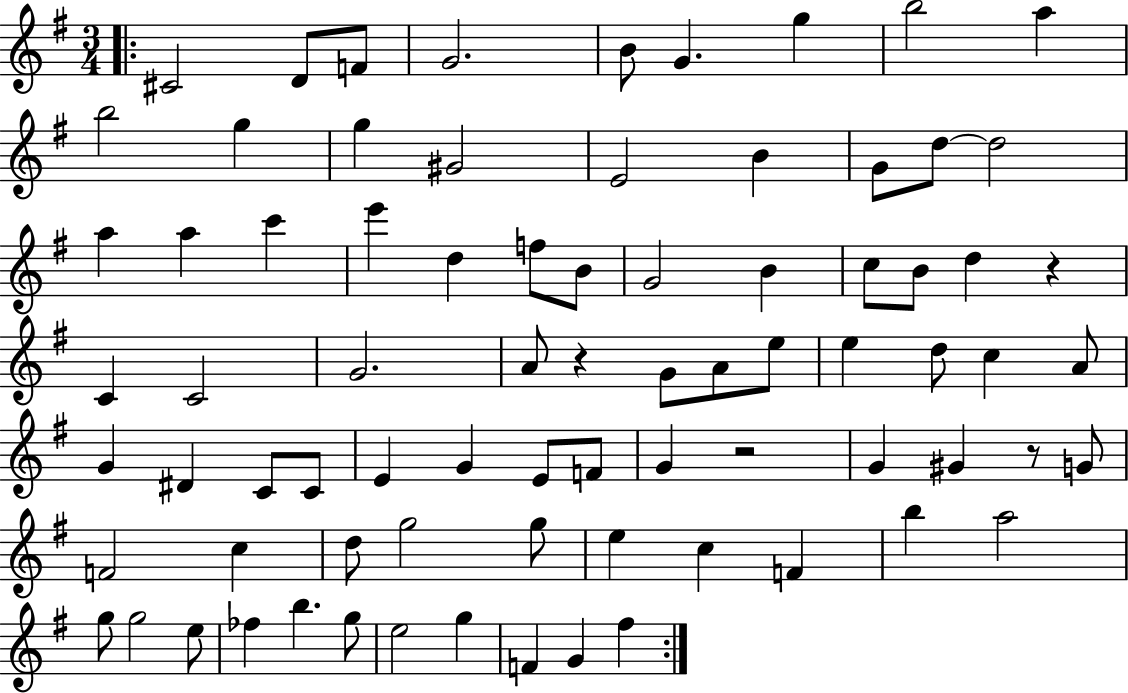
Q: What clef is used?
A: treble